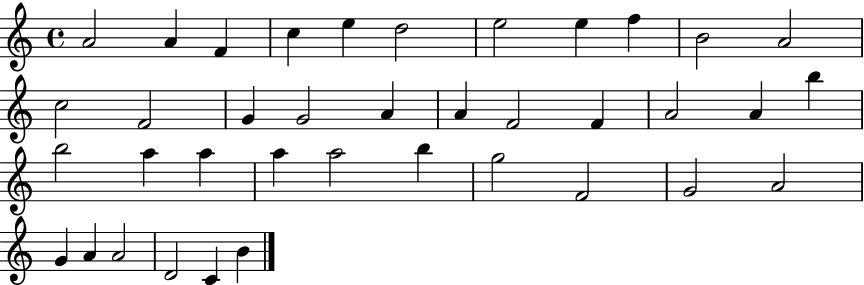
X:1
T:
M:C
L:1/8
K:C
A4 A2 F2 | c2 e2 d4 | e4 e2 f2 | B4 A4 |
c4 F4 | G2 G4 A2 | A2 F4 F2 | A4 A2 b2 |
b4 a2 a2 | a2 a4 b2 | g4 F4 | G4 A4 |
G2 A2 A4 | D4 C2 B2 |]